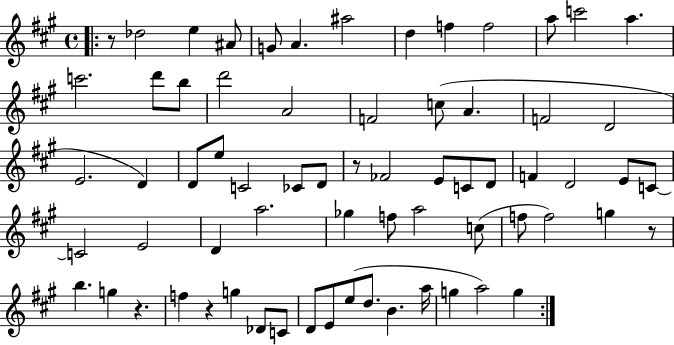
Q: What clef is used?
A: treble